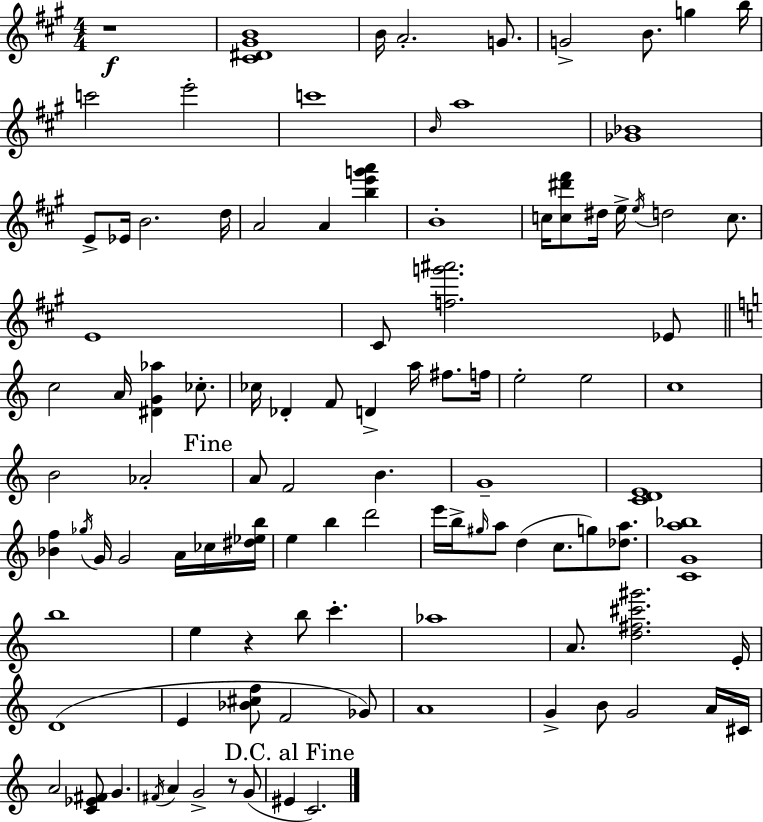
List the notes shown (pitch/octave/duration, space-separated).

R/w [C#4,D#4,G#4,B4]/w B4/s A4/h. G4/e. G4/h B4/e. G5/q B5/s C6/h E6/h C6/w {B4/s} A5/w [Gb4,Bb4]/w E4/e Eb4/s B4/h. D5/s A4/h A4/q [B5,E6,G6,A6]/q B4/w C5/s [C5,D#6,F#6]/e D#5/s E5/s {E5/s} D5/h C5/e. E4/w C#4/e [F5,G6,A#6]/h. Eb4/e C5/h A4/s [D#4,G4,Ab5]/q Cb5/e. Cb5/s Db4/q F4/e D4/q A5/s F#5/e. F5/s E5/h E5/h C5/w B4/h Ab4/h A4/e F4/h B4/q. G4/w [C4,D4,E4]/w [Bb4,F5]/q {Gb5/s} G4/s G4/h A4/s Cb5/s [D#5,Eb5,B5]/s E5/q B5/q D6/h E6/s B5/s {G#5/s} A5/e D5/q C5/e. G5/e [Db5,A5]/e. [C4,G4,A5,Bb5]/w B5/w E5/q R/q B5/e C6/q. Ab5/w A4/e. [D5,F#5,C#6,G#6]/h. E4/s D4/w E4/q [Bb4,C#5,F5]/e F4/h Gb4/e A4/w G4/q B4/e G4/h A4/s C#4/s A4/h [C4,Eb4,F#4]/e G4/q. {F#4/s} A4/q G4/h R/e G4/e E#4/q C4/h.